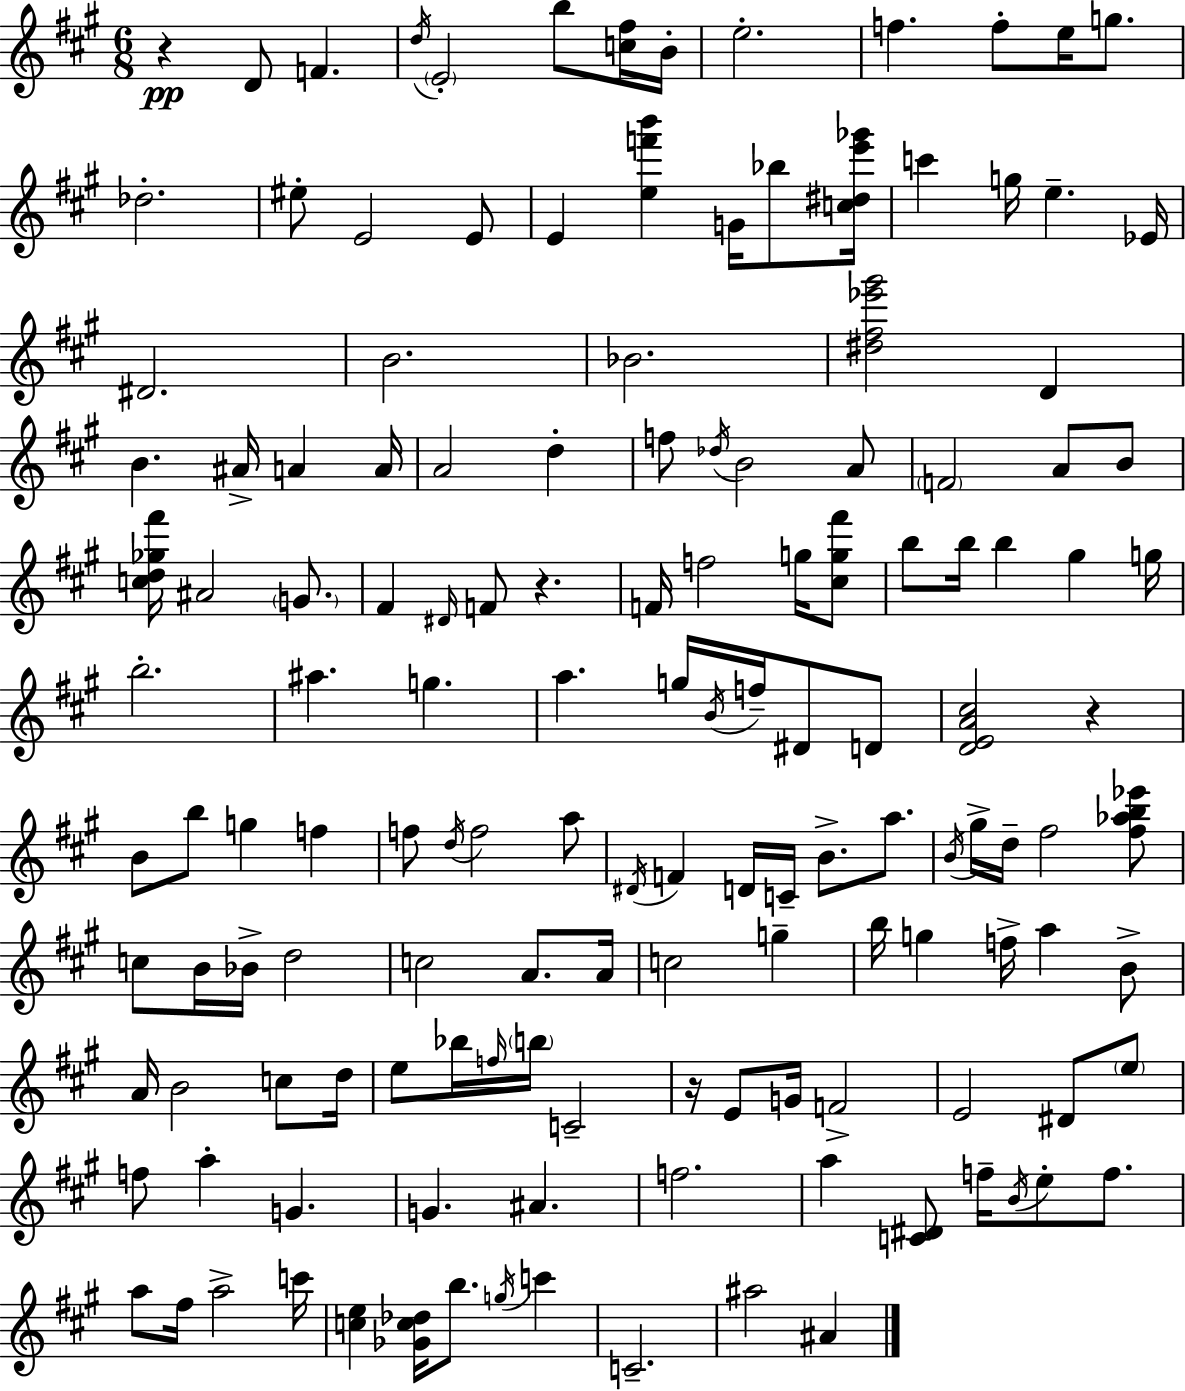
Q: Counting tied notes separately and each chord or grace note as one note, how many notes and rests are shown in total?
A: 144